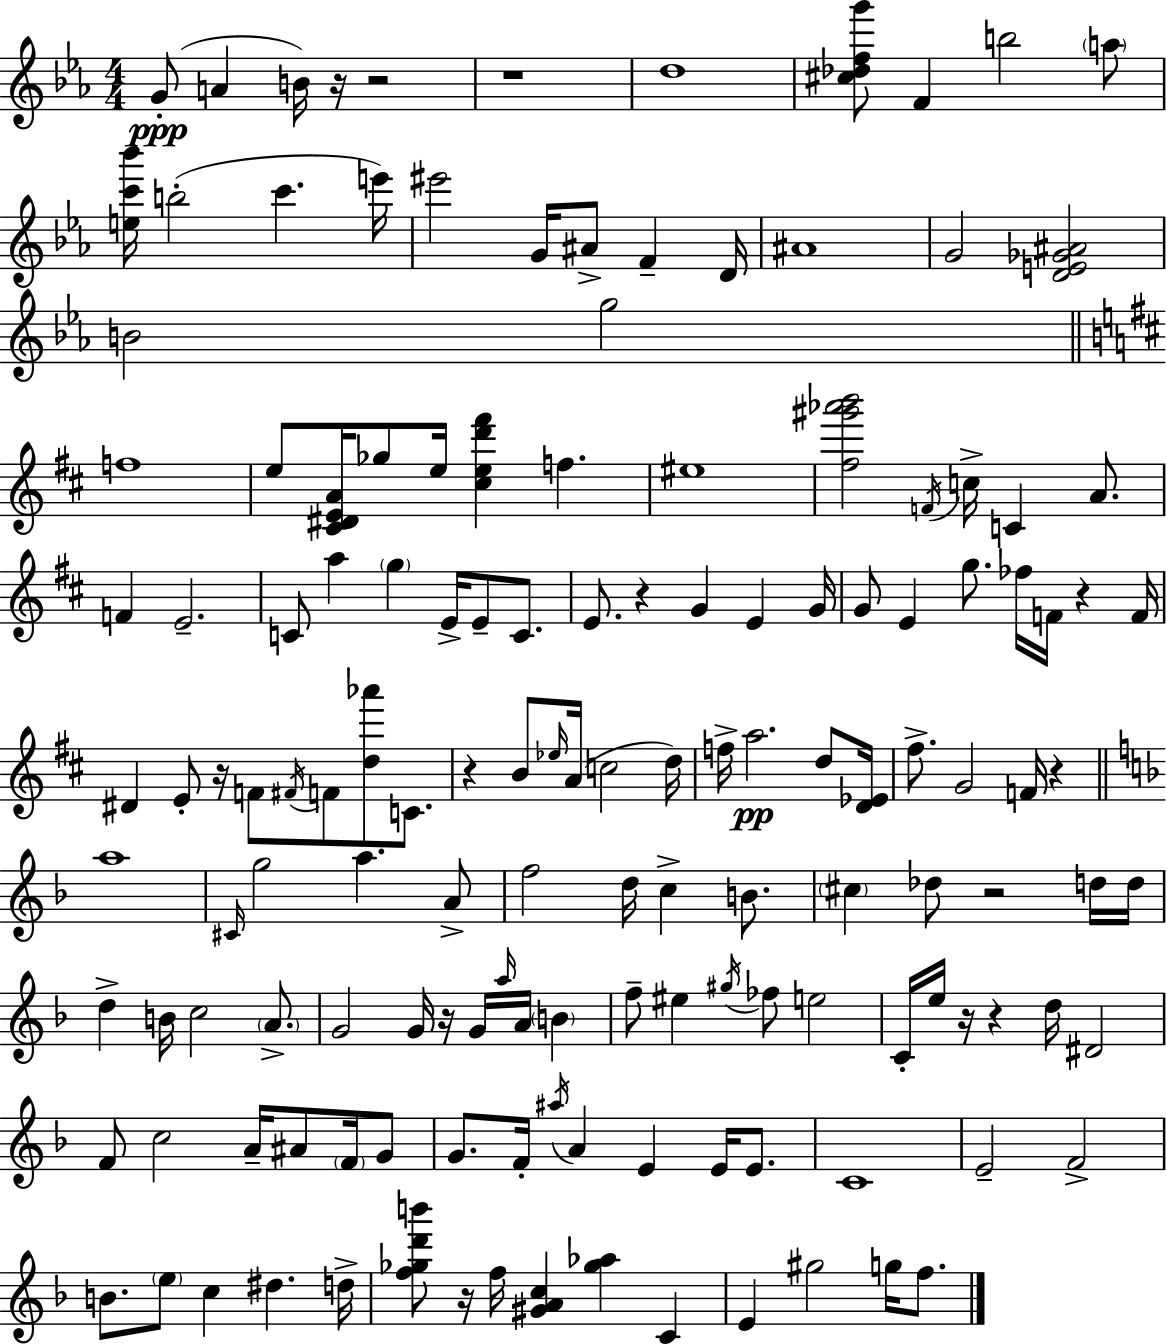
X:1
T:
M:4/4
L:1/8
K:Eb
(!ppp!.G =A2 =B/2) z/2 z4 | z8 | d8 | [^c_dfg'] F2 =b4 =a |
[=ec'b']/2 (.=b4 c'3 =e'/2) | ^e'4 G/2 !accent!^A !tenuto!F2 D/2 | ^A8 | G4 [D=E_G^A]4 |
=B4 g4 ||
K:Bm
=f8 | e [C^DEA]/2 _g e/2 [ce=d'f']2 =f3 | ^e8 | [f^g'_a'b']4 {/=F/2} !accent!=c/2 =C2 =A3/2 |
=F2 !tenuto!E6 | =C a2 g2 !accent!E/2 !tenuto!E =C3/2 | E3/2 z2 G2 E2 G/2 | G E2 g3/2 _f/2 =F/2 z2 =F/2 |
^D2 .E z/2 =F {/^F/2} =F [=d_a'] =C3/2 | z2 B {_e/2} (A/2 =c4 d/2) | !accent!=f/2 !pp!a6 d [D_E]/2 | !accent!f3/2 G4 =F/2 z2 ||
K:F
a8 | {^C/2} g4 a3 !accent!A | f4 d/2 !accent!c2 =B3/2 | ^c2 _d z4 =d/2 =d/2 |
!accent!d2 =B/2 c4 !accent!A3/2 | G4 G/2 z/2 G/2 {a/2} A/2 =B2 | !tenuto!f ^e2 {/^g/2} _f =e4 | .C/2 e/2 z/2 z2 d/2 ^D4 |
F c4 !tenuto!A/2 ^A F/2 G | G3/2 .F/2 {/^a/2} =A2 E2 E/2 E3/2 | C8 | !tenuto!E4 !accent!F4 |
=B3/2 e c2 ^d3 !accent!=d/2 | [f_gd'=b'] z/2 f/2 [^GAc]2 [_g_a]2 C2 | E2 ^g4 =g/2 f3/2 |]